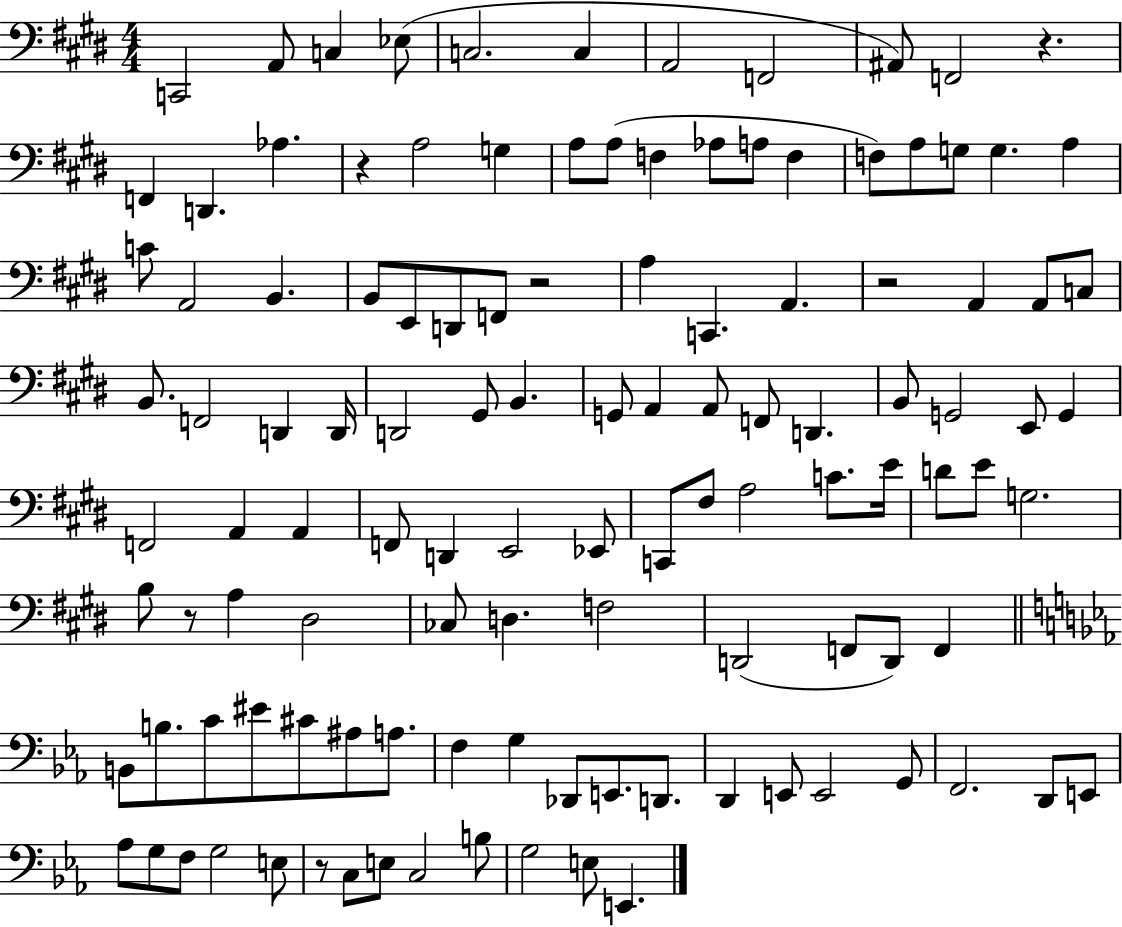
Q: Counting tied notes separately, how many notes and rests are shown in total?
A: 117